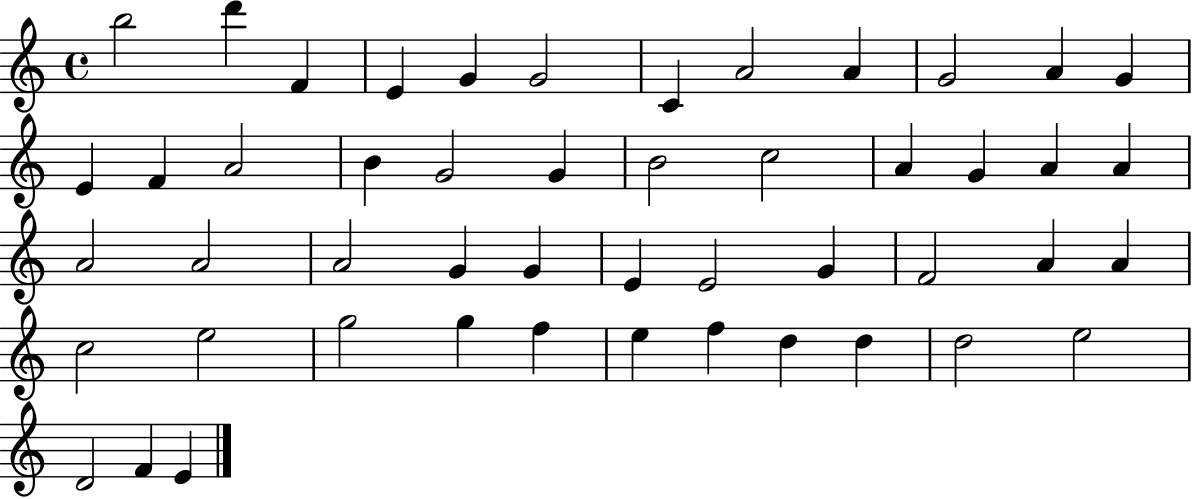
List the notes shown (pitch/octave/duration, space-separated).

B5/h D6/q F4/q E4/q G4/q G4/h C4/q A4/h A4/q G4/h A4/q G4/q E4/q F4/q A4/h B4/q G4/h G4/q B4/h C5/h A4/q G4/q A4/q A4/q A4/h A4/h A4/h G4/q G4/q E4/q E4/h G4/q F4/h A4/q A4/q C5/h E5/h G5/h G5/q F5/q E5/q F5/q D5/q D5/q D5/h E5/h D4/h F4/q E4/q